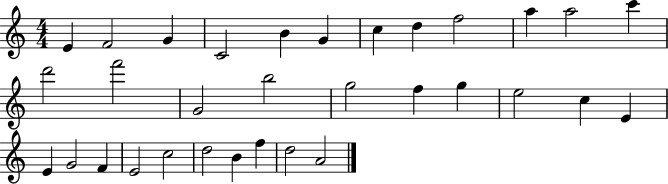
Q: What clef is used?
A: treble